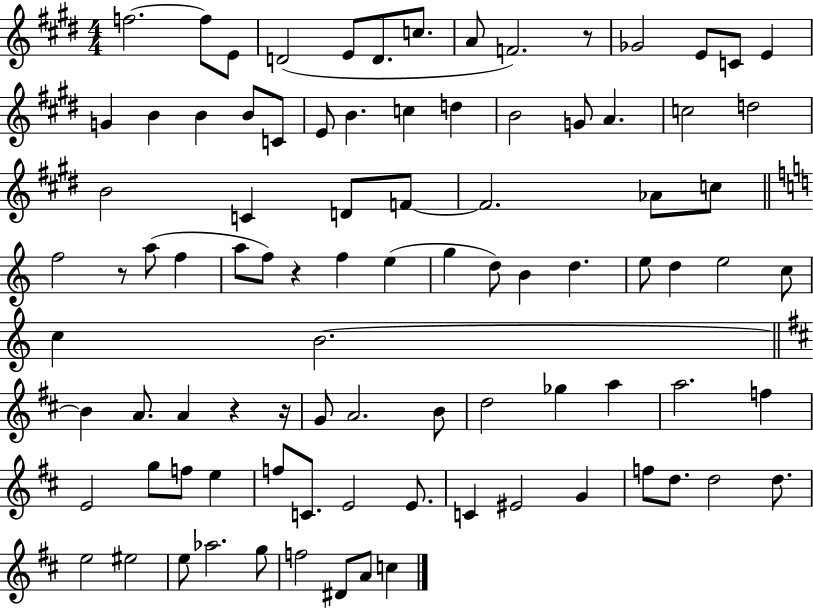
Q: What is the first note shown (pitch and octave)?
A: F5